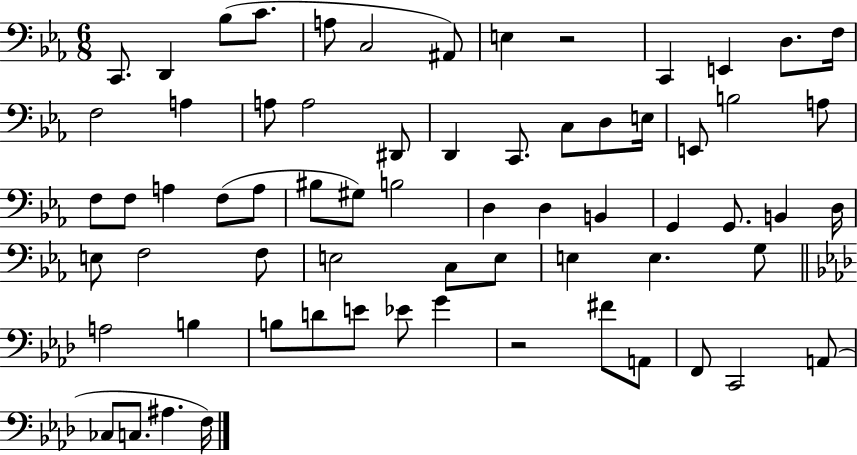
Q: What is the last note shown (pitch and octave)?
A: F3